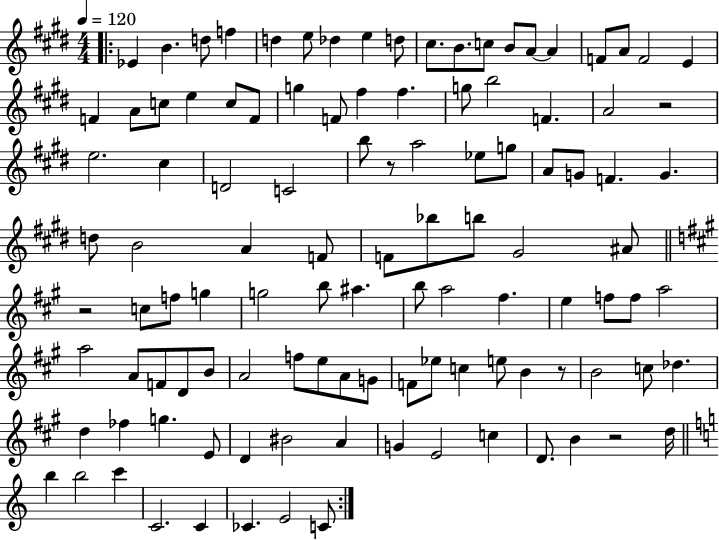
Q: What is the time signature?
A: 4/4